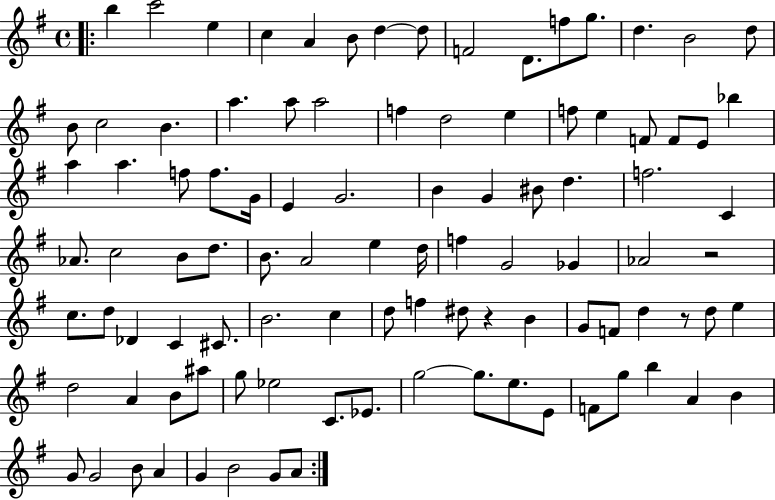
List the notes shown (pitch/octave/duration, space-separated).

B5/q C6/h E5/q C5/q A4/q B4/e D5/q D5/e F4/h D4/e. F5/e G5/e. D5/q. B4/h D5/e B4/e C5/h B4/q. A5/q. A5/e A5/h F5/q D5/h E5/q F5/e E5/q F4/e F4/e E4/e Bb5/q A5/q A5/q. F5/e F5/e. G4/s E4/q G4/h. B4/q G4/q B#4/e D5/q. F5/h. C4/q Ab4/e. C5/h B4/e D5/e. B4/e. A4/h E5/q D5/s F5/q G4/h Gb4/q Ab4/h R/h C5/e. D5/e Db4/q C4/q C#4/e. B4/h. C5/q D5/e F5/q D#5/e R/q B4/q G4/e F4/e D5/q R/e D5/e E5/q D5/h A4/q B4/e A#5/e G5/e Eb5/h C4/e. Eb4/e. G5/h G5/e. E5/e. E4/e F4/e G5/e B5/q A4/q B4/q G4/e G4/h B4/e A4/q G4/q B4/h G4/e A4/e